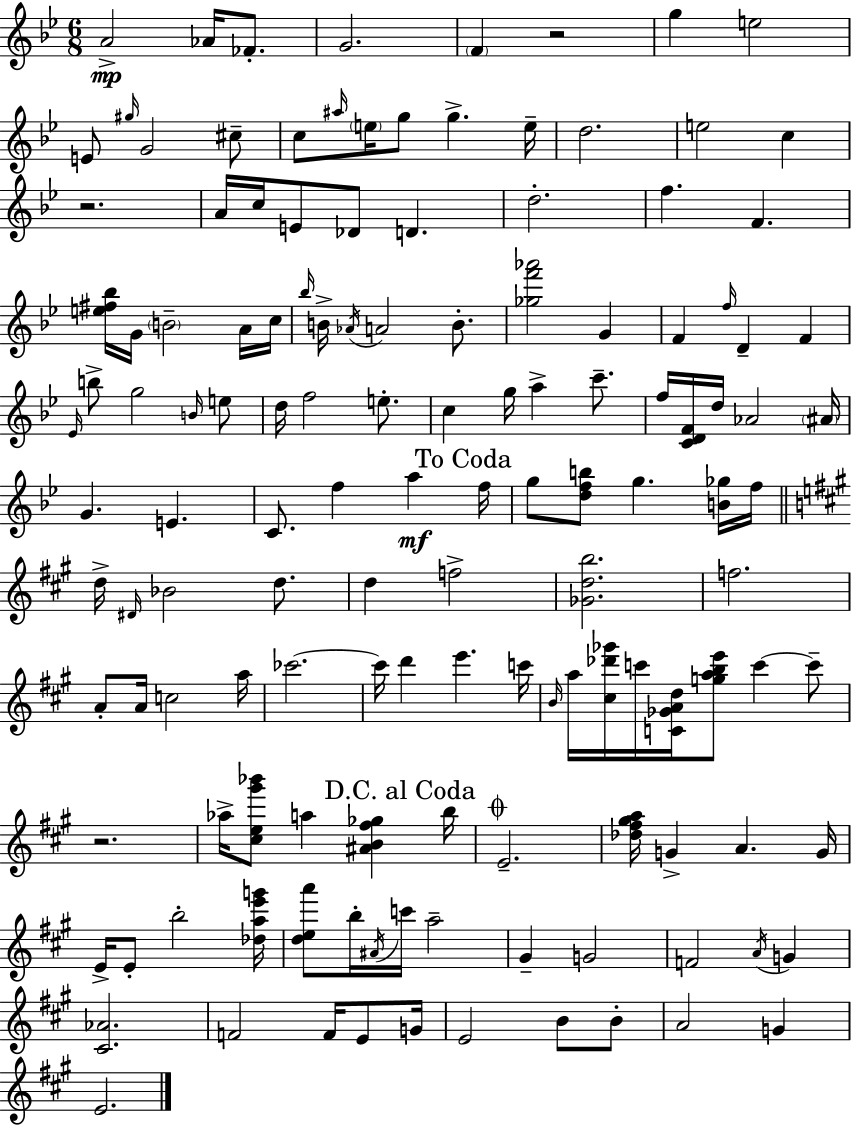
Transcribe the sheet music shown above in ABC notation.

X:1
T:
M:6/8
L:1/8
K:Gm
!mp!!accent!A4 _A/2 ._F3/2 | G6 | F2 z4 | g2 =e4 |
=E {^g/2} =G4 !tenuto!^c | c {^a/2} =e/2 g !accent!g3 !tenuto!=e/2 | d6 | =e4 c2 |
z6 | A/2 c/2 =E _D =D3 | .d6 | f3 F3 |
[=e^fb]/2 G/2 !tenuto!=B4 A/2 c/2 | {b/2} !accent!=B/2 {/_A/2} =A4 .=B3/2 | [_gf'_a']4 =G2 | F2 {f/2} !tenuto!D2 F2 |
{E/2} !accent!=b g4 {=B/2} =e | d/2 f4 .=e3/2 | c2 g/2 !accent!a2 !tenuto!c'3/2 | f/2 [CDF]/2 d/2 _A4 ^A/2 |
G3 =E3 | C3/2 f2 !mf!a2 f/2 "^To Coda"| g [df=b] g3 [=B_g]/2 f/2 ||
K:A
!accent!d/2 {^D/2} _B4 =d3/2 | d2 !accent!=f4 | [_Gdb]6 | =f6 |
.A A/2 =c4 a/2 | _c'6- | _c'/2 d'2 e'3 =c'/2 | {B/2} a/2 [c_d'_g']/2 =c'/2 [=C_GA=d]/2 [=gabe'] =c'2- !tenuto!=c' |
z6 | !accent!_a/2 [ceg'_b'] =a2 [^A=Bf_g]2 =b/2 "^D.C. al Coda"| !coda!!tenuto!E6 | [_dfga]/2 !accent!=G2 A3 =G/2 |
!accent!E/2 .E .b4 [_dae'=g']/2 | [dea'] .b/2 {/^A/2} =c'/2 !tenuto!=a4 | !tenuto!G2 =G4 | =F4 {/A/2} =G2 |
[C_A]6 | =F4 =F/2 E =G/2 | E4 B .B | A4 =G2 |
E6 |]